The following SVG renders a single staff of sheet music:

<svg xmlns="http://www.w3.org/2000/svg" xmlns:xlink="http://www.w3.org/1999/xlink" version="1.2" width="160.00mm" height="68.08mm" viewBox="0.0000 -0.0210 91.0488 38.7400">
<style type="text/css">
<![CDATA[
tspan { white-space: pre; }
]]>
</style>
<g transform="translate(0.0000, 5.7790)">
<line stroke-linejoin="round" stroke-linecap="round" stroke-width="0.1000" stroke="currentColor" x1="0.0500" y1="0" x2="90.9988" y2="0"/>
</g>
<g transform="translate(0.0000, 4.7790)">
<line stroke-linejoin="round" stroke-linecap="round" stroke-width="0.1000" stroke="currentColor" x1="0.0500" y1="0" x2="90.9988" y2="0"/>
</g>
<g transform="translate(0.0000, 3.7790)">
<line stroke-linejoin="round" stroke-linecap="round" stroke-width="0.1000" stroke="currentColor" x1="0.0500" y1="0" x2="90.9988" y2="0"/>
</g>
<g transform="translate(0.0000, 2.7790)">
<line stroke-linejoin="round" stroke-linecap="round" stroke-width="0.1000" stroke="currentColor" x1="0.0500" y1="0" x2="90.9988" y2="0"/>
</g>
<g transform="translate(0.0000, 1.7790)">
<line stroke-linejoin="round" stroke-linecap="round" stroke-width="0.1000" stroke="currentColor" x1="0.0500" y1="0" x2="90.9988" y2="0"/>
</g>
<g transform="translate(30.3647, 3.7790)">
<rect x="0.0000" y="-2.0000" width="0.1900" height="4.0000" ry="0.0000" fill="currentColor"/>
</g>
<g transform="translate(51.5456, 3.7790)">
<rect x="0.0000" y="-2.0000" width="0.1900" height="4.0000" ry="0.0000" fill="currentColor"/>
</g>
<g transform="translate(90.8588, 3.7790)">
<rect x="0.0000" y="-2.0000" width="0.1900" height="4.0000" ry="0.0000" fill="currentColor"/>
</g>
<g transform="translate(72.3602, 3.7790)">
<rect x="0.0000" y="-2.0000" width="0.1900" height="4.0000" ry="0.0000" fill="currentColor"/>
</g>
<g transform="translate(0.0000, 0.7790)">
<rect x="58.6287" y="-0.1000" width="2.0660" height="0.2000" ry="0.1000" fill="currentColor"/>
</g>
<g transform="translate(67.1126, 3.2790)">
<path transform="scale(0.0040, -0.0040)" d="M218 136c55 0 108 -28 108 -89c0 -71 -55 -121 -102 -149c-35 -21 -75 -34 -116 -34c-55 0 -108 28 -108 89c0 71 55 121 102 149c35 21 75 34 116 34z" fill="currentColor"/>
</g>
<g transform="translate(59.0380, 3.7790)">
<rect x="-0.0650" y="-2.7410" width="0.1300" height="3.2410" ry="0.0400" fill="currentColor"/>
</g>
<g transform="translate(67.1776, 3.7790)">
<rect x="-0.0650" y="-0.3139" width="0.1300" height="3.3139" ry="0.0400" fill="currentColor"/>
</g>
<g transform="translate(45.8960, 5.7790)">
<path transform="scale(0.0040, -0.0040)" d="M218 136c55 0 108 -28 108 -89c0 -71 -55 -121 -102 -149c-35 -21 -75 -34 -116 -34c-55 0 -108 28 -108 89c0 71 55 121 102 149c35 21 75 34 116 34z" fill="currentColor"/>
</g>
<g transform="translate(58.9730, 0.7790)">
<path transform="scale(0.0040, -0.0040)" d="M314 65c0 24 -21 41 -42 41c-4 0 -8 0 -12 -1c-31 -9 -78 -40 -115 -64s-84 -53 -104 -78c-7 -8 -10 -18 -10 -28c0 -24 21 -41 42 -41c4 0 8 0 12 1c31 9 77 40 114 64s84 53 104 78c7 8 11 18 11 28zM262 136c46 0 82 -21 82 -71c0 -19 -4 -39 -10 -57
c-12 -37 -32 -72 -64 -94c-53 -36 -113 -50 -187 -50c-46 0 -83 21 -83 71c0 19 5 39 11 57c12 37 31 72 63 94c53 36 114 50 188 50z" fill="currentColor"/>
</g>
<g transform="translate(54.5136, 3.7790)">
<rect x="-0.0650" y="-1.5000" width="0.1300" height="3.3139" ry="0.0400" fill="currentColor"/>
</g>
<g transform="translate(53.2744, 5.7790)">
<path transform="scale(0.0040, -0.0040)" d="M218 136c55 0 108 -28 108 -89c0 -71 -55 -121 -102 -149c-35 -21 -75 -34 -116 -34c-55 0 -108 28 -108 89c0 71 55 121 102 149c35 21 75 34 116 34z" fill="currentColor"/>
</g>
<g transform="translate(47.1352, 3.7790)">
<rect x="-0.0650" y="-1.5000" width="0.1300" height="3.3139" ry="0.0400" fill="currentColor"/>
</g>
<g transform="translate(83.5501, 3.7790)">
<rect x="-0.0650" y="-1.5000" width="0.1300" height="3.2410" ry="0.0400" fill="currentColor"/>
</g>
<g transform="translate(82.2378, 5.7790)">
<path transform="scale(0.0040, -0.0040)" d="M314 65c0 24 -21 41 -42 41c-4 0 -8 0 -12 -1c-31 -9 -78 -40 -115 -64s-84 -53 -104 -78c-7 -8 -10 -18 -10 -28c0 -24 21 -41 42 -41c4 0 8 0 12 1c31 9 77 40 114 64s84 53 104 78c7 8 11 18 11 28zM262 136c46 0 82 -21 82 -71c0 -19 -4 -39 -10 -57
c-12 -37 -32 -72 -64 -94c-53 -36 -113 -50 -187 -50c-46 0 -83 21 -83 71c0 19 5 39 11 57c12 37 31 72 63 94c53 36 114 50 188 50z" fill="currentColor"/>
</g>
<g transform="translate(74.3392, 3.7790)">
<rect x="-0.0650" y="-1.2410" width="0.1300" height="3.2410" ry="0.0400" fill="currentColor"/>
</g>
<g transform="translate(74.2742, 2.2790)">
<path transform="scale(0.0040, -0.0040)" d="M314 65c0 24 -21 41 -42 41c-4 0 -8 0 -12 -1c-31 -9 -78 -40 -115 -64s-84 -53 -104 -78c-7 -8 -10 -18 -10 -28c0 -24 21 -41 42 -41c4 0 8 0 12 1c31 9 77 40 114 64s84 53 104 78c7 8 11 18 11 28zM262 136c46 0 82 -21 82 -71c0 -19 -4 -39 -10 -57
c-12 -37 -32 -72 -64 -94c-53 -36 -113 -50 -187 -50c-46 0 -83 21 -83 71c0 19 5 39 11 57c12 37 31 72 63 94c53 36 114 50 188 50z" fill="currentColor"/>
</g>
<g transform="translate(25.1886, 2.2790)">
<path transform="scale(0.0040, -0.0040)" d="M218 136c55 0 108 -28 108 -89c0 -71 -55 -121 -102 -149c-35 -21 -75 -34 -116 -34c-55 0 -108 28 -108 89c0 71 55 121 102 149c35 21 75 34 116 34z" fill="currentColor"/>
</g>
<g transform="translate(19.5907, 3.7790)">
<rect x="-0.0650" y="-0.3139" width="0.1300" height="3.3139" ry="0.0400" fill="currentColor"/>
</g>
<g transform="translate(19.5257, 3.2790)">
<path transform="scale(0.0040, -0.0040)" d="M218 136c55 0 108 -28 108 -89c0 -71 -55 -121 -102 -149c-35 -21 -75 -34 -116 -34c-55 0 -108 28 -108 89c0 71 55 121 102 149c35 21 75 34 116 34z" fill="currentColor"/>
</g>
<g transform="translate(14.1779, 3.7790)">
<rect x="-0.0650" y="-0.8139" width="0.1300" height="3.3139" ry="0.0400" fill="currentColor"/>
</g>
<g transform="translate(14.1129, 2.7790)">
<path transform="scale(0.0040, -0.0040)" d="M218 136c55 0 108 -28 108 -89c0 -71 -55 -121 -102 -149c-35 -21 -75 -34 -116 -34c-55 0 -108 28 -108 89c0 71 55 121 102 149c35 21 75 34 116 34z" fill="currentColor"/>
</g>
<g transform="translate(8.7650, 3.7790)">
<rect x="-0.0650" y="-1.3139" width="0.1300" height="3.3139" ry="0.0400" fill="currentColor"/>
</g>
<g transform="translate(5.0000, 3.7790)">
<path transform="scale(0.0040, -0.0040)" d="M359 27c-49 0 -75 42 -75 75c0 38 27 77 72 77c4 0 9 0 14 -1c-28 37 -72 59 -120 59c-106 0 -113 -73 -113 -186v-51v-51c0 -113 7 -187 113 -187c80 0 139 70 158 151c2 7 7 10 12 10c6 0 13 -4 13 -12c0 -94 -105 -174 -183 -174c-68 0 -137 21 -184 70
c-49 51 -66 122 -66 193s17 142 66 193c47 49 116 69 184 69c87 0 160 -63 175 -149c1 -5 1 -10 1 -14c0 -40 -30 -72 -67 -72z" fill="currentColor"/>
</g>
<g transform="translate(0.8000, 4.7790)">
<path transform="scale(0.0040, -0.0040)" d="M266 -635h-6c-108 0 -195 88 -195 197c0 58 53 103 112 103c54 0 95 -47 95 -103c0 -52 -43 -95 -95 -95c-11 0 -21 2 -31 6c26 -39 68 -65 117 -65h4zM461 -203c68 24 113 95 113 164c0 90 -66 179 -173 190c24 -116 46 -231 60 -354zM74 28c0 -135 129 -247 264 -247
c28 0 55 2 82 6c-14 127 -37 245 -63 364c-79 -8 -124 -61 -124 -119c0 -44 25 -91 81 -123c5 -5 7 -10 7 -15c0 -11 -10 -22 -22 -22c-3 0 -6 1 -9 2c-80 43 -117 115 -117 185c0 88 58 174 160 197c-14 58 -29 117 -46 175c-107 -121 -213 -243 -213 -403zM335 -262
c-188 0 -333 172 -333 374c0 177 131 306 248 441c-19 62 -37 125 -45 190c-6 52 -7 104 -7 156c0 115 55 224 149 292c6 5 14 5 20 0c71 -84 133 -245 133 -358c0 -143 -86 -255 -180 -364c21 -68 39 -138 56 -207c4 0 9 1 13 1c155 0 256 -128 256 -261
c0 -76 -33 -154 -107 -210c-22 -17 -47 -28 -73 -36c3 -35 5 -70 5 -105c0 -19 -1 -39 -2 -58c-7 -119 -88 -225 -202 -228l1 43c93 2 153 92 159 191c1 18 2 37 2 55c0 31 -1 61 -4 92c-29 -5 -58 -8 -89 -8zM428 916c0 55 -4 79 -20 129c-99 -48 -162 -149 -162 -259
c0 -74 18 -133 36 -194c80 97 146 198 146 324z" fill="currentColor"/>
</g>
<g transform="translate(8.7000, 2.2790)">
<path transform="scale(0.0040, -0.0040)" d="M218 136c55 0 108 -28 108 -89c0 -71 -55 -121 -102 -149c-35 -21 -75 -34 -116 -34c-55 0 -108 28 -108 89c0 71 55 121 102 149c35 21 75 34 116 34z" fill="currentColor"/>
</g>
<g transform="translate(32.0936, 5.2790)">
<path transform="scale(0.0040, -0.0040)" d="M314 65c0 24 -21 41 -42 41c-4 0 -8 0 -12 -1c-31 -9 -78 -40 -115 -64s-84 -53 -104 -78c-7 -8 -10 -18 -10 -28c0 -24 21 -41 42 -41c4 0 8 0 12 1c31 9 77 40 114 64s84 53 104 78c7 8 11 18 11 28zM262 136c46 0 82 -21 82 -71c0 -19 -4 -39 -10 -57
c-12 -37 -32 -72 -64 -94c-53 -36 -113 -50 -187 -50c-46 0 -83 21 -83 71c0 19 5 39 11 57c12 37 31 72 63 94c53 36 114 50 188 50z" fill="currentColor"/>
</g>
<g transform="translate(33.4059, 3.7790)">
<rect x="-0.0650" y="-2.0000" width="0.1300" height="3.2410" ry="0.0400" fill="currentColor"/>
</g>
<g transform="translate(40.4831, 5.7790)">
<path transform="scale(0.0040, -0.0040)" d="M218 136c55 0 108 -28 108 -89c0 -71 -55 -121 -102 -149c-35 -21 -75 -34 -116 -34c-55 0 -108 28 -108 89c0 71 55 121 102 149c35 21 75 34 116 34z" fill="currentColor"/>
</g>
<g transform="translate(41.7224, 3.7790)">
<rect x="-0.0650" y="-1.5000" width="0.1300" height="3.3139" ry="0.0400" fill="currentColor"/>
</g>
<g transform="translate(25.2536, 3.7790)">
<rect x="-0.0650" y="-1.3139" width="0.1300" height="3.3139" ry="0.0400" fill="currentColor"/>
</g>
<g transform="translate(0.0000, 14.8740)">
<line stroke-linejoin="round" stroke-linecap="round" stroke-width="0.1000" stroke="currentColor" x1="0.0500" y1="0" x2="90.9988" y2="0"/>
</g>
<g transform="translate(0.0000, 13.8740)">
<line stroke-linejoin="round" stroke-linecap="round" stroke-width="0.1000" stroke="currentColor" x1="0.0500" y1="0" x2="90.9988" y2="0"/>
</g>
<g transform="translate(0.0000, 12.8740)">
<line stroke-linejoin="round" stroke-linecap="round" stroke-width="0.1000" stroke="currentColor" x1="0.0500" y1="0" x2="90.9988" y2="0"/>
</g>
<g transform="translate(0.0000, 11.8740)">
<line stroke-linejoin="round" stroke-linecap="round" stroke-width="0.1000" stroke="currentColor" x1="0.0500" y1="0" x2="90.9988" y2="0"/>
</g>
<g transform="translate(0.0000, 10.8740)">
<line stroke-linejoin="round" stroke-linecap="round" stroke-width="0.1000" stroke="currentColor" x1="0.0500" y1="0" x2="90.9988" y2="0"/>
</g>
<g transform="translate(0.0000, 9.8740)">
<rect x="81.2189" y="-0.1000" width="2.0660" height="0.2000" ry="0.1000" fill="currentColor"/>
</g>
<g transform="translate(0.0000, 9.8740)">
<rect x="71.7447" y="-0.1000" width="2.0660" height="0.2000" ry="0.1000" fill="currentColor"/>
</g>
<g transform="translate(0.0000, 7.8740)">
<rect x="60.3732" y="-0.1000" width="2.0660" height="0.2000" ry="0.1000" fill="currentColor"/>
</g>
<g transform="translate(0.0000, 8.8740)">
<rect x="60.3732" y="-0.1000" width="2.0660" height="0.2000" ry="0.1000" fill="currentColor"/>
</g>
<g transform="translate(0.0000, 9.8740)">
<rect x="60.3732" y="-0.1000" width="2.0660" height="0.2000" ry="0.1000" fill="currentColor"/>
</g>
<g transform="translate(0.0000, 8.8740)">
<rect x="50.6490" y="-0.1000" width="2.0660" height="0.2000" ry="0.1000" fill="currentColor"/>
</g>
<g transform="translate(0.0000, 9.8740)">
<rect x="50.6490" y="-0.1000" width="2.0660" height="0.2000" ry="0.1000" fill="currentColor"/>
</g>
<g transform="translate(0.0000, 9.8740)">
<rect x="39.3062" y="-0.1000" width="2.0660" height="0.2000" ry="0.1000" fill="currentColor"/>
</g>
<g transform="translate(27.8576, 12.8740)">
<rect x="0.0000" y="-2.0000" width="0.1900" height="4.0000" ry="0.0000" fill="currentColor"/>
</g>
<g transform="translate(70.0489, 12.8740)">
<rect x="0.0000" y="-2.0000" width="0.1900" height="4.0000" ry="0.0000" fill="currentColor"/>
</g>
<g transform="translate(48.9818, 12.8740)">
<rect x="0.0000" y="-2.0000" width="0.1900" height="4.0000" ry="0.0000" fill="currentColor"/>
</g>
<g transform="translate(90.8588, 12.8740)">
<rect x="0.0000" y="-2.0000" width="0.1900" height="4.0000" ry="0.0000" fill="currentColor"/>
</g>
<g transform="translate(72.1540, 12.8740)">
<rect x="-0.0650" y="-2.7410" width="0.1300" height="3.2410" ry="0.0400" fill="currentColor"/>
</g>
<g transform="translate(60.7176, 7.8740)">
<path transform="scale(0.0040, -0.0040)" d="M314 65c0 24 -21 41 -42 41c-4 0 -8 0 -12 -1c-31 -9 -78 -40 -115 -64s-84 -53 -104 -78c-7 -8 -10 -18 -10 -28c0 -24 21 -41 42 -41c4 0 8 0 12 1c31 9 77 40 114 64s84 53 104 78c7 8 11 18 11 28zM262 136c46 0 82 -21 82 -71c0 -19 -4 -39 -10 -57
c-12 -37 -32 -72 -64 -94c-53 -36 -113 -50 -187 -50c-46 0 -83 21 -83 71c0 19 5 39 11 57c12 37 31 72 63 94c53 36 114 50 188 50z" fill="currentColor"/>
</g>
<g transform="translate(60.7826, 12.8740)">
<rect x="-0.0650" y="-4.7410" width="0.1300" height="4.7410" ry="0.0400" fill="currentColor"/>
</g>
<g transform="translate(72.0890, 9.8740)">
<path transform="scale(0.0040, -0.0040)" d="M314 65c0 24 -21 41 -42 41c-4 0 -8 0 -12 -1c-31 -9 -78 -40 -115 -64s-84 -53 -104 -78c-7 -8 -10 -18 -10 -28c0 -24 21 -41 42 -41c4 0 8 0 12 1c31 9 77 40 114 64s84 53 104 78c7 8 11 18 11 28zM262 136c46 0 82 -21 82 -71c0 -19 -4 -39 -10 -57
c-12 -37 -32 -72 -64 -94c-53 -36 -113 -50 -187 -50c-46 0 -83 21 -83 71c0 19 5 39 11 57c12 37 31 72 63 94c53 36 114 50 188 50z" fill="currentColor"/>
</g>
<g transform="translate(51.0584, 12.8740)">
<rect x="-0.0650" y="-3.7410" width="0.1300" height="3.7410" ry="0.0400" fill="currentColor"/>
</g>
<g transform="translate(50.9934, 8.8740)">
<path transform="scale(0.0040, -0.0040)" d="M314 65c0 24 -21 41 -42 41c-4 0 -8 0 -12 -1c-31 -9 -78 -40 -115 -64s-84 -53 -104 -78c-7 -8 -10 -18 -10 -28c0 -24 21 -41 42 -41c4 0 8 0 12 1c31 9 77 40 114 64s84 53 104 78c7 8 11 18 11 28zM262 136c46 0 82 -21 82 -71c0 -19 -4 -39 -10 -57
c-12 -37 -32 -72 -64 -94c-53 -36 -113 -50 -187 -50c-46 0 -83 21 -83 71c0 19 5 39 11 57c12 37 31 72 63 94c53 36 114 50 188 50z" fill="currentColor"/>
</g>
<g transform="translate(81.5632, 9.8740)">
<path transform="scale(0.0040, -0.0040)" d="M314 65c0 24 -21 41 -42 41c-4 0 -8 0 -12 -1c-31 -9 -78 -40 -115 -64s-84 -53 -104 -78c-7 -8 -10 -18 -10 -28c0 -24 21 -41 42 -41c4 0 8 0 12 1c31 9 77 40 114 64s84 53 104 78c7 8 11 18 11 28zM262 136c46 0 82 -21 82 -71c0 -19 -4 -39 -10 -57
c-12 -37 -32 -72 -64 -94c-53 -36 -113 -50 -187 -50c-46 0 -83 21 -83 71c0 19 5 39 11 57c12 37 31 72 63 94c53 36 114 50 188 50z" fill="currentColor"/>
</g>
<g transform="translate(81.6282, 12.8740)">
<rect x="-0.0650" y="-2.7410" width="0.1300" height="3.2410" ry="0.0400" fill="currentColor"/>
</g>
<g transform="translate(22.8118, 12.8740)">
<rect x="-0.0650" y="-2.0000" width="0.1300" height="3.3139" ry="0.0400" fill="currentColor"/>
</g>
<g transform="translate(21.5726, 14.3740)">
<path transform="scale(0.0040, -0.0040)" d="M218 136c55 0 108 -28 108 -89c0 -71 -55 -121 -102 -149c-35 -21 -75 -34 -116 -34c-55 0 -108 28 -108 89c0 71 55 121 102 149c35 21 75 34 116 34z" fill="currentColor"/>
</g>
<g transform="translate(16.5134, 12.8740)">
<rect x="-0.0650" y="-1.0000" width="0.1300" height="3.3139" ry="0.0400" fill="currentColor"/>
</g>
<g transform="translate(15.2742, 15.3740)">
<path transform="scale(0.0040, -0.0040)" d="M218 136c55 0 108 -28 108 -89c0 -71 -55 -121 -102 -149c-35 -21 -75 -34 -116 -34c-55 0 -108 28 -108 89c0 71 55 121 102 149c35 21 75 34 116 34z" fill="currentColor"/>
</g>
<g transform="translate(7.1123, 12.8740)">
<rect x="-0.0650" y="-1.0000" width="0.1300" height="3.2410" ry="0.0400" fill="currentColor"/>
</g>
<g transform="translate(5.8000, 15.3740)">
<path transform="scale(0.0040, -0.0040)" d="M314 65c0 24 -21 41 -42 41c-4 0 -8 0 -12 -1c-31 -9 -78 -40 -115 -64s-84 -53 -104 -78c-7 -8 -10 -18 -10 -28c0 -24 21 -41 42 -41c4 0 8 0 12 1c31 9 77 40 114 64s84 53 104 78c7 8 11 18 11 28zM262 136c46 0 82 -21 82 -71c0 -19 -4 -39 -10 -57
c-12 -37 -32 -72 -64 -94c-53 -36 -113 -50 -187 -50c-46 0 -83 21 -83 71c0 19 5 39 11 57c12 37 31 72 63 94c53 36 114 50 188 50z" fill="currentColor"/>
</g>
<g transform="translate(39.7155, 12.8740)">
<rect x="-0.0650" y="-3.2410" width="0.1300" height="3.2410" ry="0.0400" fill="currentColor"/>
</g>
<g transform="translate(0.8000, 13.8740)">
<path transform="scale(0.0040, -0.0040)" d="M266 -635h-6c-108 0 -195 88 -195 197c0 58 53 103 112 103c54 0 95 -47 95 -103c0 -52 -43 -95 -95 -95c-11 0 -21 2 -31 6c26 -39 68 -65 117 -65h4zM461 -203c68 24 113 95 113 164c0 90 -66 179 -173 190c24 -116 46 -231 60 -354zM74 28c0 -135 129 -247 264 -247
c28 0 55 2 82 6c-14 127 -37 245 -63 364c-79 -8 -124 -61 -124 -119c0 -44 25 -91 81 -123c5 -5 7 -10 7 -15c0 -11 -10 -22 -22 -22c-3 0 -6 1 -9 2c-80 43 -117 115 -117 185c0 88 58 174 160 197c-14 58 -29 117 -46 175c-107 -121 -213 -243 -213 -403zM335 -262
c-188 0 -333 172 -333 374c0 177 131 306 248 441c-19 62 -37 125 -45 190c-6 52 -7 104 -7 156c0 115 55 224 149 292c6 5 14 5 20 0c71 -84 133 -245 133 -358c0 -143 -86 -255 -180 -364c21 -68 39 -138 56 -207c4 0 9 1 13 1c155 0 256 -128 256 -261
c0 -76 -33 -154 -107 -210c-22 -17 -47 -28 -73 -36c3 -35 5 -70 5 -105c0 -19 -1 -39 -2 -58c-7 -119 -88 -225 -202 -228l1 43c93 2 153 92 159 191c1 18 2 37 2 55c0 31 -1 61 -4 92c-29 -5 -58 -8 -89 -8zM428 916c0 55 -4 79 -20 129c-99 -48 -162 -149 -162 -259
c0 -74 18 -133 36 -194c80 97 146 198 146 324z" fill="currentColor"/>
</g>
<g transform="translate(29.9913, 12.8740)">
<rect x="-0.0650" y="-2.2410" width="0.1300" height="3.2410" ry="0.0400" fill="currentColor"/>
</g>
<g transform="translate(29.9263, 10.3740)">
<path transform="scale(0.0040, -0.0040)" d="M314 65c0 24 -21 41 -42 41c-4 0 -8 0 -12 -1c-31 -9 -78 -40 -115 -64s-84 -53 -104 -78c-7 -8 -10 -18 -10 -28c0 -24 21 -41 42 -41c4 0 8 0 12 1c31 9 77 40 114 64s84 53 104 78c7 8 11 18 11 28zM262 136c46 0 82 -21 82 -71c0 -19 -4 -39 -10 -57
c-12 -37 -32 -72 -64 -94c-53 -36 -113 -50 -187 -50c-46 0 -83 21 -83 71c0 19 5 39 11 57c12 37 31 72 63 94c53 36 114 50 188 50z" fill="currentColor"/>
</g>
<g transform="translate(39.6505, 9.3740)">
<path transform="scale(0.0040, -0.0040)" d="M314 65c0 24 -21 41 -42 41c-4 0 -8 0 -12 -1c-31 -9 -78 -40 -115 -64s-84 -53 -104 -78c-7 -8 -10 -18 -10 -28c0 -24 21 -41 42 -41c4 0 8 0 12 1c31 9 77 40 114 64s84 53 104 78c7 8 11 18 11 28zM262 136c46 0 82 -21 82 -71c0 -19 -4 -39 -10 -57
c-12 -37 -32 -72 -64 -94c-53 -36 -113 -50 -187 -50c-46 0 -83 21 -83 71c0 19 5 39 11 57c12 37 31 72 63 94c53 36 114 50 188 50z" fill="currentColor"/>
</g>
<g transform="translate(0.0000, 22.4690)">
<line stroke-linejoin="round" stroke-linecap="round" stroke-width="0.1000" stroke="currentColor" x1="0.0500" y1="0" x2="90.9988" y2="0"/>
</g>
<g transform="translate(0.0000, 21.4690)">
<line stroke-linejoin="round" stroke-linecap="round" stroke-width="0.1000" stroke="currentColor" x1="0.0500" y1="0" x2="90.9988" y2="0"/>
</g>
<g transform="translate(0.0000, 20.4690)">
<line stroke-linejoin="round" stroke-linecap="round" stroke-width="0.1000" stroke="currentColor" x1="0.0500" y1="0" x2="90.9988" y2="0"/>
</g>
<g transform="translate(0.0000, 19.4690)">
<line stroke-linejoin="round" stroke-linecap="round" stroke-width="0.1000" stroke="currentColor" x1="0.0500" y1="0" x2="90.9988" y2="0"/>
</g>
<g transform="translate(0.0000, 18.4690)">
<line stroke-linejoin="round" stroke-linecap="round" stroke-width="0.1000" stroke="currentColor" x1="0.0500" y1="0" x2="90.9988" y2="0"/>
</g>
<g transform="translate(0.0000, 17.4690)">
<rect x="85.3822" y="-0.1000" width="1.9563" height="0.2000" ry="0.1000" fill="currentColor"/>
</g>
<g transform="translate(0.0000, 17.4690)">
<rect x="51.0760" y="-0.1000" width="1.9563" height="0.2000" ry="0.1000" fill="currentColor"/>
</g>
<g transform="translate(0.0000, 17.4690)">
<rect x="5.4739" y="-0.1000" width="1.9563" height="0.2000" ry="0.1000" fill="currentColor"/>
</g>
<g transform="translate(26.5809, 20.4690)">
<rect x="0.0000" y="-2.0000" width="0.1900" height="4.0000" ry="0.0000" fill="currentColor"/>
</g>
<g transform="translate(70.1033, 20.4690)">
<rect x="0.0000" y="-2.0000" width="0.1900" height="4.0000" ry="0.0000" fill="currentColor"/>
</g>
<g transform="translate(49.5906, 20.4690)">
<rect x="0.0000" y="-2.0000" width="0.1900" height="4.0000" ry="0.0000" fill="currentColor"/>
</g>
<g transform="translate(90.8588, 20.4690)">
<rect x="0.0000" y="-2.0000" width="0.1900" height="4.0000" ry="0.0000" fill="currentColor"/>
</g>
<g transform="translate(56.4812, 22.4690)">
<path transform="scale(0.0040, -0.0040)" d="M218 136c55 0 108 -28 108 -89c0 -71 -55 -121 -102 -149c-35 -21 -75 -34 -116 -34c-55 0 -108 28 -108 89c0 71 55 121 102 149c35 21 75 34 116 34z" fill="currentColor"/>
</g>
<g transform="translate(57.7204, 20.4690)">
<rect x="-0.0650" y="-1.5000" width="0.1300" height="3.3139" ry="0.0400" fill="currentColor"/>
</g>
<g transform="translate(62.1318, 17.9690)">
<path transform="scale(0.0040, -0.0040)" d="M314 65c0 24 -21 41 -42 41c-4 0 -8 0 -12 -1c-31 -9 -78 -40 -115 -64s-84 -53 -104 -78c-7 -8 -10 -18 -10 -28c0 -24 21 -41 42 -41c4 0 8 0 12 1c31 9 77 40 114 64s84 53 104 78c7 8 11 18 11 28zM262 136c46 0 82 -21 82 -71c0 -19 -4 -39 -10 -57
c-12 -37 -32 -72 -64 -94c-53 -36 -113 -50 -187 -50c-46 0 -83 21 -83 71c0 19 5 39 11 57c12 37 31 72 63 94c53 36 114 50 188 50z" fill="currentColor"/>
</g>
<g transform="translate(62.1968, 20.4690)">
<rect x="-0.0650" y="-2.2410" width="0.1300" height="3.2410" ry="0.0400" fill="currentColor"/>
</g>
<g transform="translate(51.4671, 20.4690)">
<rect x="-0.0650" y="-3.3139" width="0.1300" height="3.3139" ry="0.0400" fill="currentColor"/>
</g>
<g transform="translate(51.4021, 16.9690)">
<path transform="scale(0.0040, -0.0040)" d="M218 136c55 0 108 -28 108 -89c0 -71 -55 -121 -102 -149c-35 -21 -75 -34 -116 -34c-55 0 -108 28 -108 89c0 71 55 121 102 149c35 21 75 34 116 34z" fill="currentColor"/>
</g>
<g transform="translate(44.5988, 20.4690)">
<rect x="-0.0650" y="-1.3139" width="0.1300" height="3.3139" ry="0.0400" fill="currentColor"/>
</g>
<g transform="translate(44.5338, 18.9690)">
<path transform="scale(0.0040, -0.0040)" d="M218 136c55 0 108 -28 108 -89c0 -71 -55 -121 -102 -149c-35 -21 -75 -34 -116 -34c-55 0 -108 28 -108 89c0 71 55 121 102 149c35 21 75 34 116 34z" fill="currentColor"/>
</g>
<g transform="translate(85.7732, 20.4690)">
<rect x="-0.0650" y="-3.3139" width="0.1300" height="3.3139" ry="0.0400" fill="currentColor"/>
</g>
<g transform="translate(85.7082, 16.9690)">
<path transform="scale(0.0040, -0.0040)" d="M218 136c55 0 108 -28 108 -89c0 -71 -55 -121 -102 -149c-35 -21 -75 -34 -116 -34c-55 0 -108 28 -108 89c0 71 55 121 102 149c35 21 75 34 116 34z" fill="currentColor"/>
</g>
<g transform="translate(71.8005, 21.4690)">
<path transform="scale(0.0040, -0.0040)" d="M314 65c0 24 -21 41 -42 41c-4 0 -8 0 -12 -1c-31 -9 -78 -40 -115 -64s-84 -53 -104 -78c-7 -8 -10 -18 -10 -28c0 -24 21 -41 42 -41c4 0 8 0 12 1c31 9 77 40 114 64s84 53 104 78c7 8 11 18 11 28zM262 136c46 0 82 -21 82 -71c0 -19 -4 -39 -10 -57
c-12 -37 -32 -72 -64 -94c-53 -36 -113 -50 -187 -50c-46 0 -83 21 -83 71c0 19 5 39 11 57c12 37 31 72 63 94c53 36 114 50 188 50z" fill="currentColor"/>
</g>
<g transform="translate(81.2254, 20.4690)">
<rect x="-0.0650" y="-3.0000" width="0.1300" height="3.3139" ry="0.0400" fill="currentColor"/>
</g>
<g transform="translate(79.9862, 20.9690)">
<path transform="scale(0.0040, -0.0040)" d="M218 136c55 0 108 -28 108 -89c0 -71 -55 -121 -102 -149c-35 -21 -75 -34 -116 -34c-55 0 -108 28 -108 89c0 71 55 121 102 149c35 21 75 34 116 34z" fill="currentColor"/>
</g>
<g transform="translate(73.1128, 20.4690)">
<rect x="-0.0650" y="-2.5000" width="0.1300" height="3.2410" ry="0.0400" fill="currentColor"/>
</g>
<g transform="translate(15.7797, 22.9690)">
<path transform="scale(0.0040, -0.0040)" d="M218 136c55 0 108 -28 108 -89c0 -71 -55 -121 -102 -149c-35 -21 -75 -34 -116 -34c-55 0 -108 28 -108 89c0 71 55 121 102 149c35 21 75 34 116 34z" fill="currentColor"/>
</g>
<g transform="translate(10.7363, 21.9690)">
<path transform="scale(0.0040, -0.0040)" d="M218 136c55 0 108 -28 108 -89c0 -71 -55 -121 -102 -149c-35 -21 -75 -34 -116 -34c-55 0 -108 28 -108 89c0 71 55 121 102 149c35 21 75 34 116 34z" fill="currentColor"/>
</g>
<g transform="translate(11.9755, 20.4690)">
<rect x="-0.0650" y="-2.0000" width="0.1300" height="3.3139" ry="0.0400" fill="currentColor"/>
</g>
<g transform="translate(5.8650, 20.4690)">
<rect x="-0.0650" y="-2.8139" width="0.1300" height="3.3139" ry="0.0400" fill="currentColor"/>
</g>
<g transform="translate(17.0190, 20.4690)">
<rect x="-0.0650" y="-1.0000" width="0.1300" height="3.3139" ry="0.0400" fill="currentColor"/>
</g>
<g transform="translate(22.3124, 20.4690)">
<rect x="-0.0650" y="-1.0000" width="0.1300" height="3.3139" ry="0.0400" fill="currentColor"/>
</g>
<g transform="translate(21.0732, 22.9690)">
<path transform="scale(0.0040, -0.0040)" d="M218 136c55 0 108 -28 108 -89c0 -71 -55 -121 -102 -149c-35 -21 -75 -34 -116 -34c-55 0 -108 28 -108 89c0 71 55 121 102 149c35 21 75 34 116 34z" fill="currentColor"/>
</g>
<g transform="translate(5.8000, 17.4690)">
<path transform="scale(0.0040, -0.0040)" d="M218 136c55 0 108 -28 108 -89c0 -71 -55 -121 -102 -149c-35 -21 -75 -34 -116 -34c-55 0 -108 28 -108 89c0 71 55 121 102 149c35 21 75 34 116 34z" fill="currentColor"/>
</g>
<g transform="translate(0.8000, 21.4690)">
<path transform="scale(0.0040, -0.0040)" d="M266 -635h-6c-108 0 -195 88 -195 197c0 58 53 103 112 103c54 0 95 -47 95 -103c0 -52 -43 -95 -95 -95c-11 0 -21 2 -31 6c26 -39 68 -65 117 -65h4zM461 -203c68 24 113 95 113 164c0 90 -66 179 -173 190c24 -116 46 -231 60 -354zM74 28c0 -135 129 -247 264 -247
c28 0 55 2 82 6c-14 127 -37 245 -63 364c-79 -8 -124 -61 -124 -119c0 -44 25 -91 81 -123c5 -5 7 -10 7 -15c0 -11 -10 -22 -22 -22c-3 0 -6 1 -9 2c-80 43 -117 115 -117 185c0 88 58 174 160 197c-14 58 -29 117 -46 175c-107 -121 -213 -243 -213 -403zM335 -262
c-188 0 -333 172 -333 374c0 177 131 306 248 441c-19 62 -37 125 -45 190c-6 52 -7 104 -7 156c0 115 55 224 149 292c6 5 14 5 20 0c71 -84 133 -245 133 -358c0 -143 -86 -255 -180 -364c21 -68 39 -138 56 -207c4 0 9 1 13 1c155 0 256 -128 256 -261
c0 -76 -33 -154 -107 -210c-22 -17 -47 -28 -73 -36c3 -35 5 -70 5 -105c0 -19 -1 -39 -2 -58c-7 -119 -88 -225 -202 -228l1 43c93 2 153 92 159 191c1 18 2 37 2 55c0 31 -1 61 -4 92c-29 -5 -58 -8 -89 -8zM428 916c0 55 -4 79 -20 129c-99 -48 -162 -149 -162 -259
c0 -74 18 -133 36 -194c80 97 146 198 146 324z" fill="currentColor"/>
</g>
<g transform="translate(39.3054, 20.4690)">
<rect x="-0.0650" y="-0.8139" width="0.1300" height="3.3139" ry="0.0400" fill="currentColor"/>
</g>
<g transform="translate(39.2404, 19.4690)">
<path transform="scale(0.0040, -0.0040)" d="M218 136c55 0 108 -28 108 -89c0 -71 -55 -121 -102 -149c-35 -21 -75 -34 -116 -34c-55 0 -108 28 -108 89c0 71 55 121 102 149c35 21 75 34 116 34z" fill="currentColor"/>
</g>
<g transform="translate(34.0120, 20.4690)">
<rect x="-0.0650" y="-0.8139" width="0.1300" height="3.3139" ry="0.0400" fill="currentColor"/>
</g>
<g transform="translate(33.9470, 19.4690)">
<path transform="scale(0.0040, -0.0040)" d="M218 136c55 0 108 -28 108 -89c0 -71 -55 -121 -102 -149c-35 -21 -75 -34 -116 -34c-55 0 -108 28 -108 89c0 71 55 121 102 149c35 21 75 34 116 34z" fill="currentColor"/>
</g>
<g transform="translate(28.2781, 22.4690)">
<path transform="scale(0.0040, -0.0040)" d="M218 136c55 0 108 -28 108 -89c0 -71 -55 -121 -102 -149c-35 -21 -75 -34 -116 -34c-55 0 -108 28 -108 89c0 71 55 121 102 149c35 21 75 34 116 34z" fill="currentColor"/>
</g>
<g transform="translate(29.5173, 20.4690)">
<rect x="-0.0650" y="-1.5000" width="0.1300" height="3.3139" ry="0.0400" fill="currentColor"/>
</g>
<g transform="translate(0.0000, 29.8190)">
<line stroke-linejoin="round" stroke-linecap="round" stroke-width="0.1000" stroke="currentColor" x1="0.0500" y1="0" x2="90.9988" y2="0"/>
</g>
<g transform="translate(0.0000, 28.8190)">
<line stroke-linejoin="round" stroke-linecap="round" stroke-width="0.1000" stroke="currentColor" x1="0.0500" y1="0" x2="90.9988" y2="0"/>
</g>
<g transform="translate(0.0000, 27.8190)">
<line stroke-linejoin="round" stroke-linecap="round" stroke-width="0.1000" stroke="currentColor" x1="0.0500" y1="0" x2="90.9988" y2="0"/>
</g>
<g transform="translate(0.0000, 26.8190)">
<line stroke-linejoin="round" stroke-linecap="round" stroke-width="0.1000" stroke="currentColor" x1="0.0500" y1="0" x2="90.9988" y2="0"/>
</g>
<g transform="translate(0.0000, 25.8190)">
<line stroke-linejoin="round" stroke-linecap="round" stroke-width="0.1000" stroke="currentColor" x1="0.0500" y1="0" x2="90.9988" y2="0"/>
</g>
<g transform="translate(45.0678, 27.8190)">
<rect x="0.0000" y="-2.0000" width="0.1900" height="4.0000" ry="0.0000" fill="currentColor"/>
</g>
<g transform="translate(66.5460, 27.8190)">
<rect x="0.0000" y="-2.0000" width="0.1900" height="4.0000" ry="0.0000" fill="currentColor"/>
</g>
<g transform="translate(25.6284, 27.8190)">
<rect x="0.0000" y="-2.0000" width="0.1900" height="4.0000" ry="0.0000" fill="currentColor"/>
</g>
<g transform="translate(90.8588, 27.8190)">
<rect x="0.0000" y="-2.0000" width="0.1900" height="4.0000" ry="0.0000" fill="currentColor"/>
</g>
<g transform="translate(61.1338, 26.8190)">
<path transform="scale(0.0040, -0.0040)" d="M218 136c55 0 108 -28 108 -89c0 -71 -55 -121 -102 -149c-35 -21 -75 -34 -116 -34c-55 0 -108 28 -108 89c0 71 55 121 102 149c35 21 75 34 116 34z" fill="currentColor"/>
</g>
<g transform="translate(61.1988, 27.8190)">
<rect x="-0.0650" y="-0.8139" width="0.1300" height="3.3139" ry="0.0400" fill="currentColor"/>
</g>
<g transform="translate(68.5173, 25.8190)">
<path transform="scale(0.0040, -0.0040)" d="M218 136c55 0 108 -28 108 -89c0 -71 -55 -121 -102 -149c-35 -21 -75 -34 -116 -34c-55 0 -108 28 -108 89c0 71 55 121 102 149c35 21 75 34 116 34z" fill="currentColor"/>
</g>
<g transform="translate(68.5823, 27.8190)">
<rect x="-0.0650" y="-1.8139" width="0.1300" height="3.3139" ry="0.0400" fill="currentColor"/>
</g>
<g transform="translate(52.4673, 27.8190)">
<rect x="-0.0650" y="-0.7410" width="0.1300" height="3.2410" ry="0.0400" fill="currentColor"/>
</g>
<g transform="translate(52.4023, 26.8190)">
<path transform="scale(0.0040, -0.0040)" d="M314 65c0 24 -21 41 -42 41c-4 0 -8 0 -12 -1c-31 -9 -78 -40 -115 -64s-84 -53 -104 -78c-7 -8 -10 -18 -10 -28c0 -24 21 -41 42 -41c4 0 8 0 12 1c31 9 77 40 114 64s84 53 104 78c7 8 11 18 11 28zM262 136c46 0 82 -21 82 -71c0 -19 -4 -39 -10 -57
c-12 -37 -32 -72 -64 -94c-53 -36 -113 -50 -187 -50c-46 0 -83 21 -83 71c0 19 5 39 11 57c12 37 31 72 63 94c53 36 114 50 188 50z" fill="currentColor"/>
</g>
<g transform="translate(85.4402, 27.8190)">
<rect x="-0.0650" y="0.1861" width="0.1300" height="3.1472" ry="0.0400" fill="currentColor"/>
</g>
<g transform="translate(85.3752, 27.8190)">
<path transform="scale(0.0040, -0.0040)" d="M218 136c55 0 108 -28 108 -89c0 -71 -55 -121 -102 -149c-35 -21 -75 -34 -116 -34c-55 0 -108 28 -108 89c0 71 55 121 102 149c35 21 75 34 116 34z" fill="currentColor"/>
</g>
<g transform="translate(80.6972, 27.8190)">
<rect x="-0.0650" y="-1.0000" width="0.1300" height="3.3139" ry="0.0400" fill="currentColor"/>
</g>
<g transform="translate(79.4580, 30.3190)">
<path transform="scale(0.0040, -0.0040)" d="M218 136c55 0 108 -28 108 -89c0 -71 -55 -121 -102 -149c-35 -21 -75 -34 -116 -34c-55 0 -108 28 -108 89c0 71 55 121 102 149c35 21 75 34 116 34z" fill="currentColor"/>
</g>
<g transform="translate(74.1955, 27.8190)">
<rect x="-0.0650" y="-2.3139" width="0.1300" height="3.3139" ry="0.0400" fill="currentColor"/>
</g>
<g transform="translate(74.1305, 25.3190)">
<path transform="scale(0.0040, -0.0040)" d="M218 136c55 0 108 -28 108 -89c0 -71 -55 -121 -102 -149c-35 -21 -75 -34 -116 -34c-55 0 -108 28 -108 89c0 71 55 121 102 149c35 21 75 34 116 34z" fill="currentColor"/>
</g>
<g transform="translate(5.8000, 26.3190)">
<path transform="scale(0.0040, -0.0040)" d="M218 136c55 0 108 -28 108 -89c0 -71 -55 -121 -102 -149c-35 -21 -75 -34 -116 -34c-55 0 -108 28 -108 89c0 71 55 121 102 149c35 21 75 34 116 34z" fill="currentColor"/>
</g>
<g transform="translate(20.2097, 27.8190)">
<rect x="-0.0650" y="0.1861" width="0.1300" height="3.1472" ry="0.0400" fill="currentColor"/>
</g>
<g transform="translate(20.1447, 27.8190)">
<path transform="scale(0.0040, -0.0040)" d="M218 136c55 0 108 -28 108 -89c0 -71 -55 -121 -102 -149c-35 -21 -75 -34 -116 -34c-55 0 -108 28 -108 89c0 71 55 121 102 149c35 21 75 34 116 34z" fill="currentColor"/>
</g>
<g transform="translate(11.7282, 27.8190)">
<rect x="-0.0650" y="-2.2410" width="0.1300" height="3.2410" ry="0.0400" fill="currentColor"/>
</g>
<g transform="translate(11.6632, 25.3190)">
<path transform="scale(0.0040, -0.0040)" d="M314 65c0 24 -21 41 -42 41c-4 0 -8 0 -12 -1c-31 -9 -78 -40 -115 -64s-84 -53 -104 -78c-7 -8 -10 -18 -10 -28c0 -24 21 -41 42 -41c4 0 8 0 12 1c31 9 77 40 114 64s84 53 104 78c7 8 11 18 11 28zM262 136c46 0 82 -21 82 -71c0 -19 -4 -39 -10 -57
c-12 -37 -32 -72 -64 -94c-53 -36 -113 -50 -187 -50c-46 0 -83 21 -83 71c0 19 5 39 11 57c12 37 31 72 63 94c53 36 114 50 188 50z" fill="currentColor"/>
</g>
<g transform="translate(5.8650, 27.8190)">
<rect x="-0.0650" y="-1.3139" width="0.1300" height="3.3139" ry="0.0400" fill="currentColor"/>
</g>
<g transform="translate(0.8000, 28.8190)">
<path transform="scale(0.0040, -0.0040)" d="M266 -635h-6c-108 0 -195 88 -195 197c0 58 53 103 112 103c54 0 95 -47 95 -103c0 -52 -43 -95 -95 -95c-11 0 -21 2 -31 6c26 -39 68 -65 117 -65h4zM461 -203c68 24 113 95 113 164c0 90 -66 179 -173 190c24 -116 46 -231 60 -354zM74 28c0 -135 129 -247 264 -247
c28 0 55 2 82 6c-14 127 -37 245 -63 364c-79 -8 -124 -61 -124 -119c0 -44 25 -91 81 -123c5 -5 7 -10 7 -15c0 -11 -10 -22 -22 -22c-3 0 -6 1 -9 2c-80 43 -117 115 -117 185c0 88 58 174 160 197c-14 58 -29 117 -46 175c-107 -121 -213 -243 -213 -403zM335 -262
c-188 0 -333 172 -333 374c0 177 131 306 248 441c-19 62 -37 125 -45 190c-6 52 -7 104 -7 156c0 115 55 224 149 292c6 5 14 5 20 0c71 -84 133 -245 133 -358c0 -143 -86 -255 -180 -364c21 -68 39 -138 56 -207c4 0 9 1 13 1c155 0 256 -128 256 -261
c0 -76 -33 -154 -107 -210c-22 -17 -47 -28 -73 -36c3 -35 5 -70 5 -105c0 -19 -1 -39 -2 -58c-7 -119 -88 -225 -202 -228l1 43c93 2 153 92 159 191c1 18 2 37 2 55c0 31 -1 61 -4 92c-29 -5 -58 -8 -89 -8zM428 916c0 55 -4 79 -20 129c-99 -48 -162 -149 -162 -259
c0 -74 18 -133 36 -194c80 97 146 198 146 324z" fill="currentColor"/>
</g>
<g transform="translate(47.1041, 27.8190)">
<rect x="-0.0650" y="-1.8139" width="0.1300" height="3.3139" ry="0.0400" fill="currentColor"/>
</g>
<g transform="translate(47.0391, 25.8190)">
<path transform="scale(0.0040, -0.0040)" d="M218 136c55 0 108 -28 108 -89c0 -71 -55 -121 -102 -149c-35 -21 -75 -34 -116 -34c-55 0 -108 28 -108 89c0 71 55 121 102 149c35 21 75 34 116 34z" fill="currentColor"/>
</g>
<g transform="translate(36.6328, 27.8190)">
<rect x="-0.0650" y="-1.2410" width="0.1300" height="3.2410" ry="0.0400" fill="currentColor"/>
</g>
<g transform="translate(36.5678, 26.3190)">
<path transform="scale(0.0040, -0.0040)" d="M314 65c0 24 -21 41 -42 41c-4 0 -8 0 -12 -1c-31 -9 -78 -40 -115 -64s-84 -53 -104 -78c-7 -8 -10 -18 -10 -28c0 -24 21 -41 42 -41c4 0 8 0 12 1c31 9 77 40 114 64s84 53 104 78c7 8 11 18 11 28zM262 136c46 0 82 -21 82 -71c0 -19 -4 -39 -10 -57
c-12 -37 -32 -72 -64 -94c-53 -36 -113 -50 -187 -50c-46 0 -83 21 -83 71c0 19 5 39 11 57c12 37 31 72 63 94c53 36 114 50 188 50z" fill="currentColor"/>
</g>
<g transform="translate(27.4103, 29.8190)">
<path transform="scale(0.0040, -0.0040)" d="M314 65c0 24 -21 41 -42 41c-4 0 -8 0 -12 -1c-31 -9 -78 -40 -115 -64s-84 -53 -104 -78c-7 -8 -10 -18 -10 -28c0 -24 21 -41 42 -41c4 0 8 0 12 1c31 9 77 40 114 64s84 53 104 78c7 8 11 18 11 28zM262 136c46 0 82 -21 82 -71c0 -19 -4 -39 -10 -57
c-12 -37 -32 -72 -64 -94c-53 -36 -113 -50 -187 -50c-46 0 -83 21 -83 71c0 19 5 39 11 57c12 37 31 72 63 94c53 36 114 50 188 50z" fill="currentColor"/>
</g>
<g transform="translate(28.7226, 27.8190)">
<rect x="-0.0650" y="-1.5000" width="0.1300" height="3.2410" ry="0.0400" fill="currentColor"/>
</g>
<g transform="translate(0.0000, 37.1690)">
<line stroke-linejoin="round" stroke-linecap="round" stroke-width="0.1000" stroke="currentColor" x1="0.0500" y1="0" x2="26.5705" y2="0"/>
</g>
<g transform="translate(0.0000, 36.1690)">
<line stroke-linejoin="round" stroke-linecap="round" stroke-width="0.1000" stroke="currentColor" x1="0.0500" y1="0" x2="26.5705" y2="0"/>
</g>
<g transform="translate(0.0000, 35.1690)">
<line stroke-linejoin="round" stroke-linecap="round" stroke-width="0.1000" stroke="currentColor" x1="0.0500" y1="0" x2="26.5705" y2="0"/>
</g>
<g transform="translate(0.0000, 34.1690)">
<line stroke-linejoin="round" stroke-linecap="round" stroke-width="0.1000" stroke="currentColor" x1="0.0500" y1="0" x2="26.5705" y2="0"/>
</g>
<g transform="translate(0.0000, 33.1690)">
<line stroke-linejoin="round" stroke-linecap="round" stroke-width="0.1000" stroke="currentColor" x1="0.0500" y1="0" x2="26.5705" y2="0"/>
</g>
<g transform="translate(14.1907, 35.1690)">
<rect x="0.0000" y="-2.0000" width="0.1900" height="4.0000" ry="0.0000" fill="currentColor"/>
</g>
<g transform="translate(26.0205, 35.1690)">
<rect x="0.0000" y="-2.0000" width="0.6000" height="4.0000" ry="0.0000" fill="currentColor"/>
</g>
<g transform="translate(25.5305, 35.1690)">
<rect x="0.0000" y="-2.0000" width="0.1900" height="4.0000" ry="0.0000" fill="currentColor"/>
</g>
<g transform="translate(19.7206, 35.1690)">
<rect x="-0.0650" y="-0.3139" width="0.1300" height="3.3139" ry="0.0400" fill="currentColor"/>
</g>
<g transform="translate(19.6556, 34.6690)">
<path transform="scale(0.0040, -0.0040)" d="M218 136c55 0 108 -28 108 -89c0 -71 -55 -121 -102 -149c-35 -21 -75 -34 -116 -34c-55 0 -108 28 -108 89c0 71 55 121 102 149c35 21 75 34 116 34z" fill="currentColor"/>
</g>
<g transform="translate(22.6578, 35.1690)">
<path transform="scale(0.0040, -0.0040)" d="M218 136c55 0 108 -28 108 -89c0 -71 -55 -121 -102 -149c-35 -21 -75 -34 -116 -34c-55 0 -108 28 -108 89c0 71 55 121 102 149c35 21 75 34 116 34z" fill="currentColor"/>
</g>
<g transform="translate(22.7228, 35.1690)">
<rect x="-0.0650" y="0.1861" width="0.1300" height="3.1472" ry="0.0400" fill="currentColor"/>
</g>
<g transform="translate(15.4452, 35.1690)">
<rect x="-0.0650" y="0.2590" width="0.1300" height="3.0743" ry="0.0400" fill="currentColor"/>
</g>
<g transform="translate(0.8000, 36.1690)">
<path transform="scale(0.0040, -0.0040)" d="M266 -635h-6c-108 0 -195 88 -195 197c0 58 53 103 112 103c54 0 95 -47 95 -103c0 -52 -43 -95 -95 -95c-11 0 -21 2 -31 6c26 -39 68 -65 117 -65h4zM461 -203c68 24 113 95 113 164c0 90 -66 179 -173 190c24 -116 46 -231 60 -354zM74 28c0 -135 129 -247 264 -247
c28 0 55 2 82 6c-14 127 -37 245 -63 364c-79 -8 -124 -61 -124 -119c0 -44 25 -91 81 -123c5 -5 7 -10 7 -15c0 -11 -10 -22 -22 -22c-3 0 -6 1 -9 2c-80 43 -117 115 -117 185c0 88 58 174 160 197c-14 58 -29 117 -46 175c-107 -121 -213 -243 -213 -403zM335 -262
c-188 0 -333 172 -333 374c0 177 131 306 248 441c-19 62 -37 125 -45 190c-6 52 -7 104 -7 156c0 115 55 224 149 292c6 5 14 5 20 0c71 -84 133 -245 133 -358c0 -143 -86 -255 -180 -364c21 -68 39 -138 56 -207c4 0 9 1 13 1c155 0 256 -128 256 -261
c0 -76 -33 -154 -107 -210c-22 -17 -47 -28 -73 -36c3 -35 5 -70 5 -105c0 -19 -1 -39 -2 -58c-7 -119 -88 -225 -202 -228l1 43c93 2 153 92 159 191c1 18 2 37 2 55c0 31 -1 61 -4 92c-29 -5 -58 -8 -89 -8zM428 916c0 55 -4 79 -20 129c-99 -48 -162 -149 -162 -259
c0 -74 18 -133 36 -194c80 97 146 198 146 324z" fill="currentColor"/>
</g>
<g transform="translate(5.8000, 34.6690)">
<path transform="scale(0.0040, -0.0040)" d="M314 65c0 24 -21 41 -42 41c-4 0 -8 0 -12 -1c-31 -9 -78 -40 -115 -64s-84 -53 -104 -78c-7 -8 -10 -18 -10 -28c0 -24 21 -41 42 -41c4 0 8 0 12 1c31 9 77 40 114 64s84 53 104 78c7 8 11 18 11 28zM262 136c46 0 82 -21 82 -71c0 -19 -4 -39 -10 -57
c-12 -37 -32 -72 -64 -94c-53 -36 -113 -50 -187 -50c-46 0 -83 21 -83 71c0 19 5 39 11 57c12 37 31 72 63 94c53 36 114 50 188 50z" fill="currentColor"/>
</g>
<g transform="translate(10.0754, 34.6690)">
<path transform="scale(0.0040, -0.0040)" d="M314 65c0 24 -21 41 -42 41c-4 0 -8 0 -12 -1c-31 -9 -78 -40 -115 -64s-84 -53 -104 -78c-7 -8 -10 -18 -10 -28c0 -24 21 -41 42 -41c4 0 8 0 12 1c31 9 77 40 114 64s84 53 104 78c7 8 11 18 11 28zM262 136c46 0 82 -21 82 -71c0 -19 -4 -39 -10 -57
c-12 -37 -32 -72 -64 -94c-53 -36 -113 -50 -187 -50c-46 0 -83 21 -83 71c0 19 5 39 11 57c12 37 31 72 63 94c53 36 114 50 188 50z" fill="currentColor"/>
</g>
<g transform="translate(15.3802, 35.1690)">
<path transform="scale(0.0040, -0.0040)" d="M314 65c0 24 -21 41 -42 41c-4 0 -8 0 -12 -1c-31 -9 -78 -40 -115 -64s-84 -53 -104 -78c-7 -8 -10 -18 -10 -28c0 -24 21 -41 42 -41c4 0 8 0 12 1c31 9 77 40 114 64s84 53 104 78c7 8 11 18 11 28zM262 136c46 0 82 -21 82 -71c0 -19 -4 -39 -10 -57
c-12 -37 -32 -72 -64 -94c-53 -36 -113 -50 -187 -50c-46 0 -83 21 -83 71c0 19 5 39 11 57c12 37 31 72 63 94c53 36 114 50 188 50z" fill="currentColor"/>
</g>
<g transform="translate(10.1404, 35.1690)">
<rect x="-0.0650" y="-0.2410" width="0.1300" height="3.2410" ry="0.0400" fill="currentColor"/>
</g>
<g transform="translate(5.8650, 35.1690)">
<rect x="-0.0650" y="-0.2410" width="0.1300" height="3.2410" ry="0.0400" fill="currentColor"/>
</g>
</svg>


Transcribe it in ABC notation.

X:1
T:
M:C
L:1/8
K:C
e2 d2 c2 e2 | F4 E2 E2 | E2 a4 c2 | e4 E4 |
D4 D2 F2 | g4 b4 | c'4 e'4 | a4 a4 |
a2 F2 D2 D2 | E2 d2 d2 e2 | b2 E2 g4 | G4 A2 b2 |
e2 g4 B2 | E4 e4 | f2 d4 d2 | f2 g2 D2 B2 |
c4 c4 | B4 c2 B2 |]